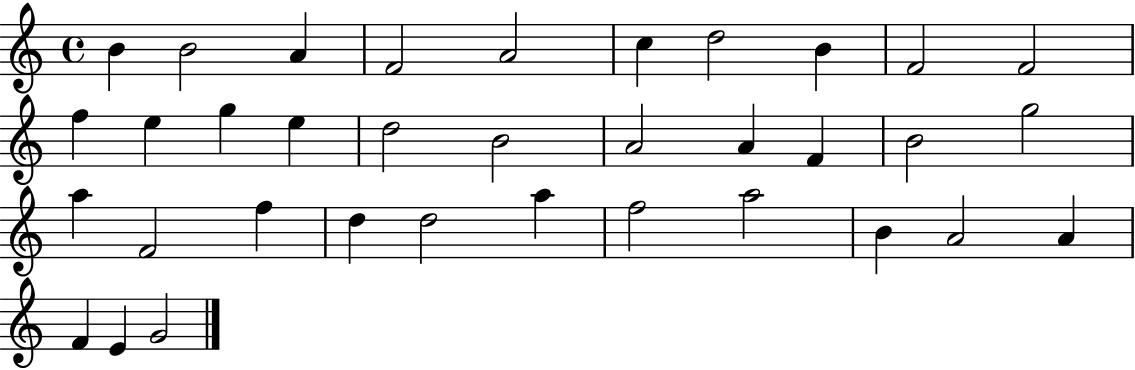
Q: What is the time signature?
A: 4/4